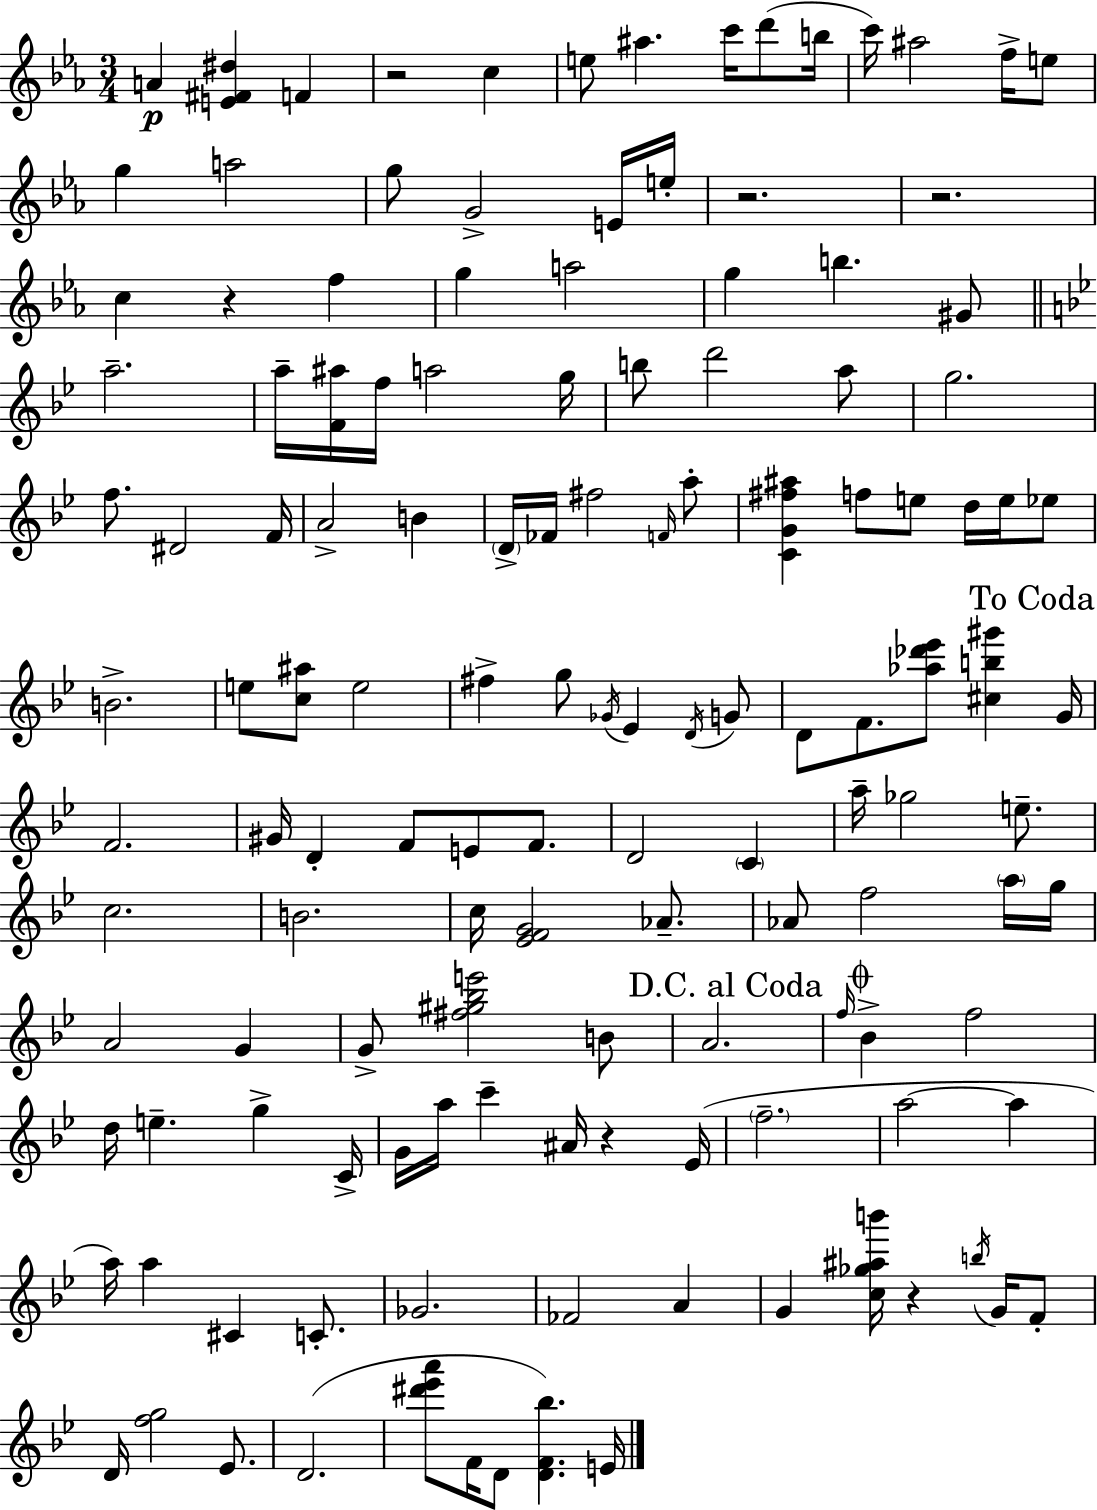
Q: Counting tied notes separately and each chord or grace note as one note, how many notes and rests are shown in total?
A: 135